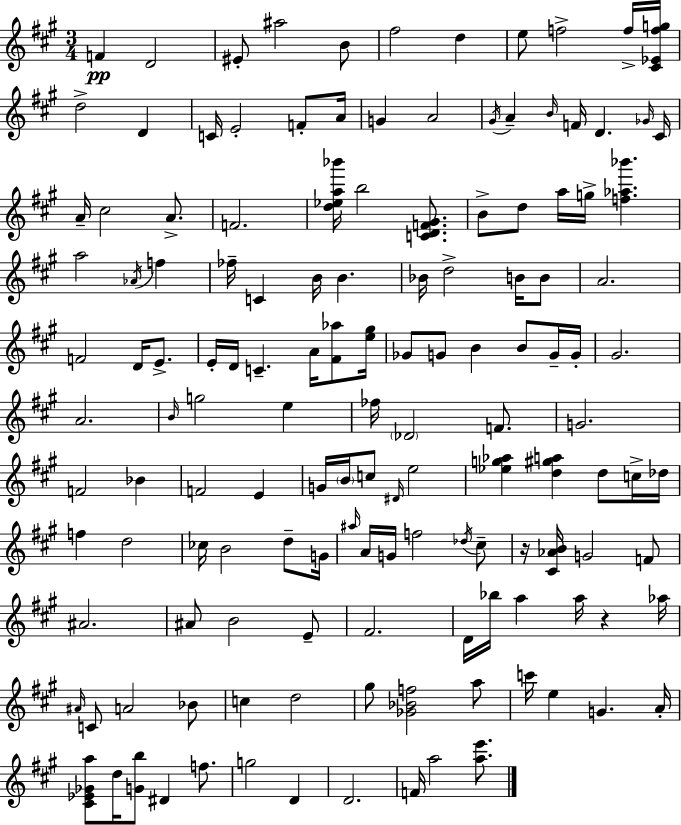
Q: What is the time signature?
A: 3/4